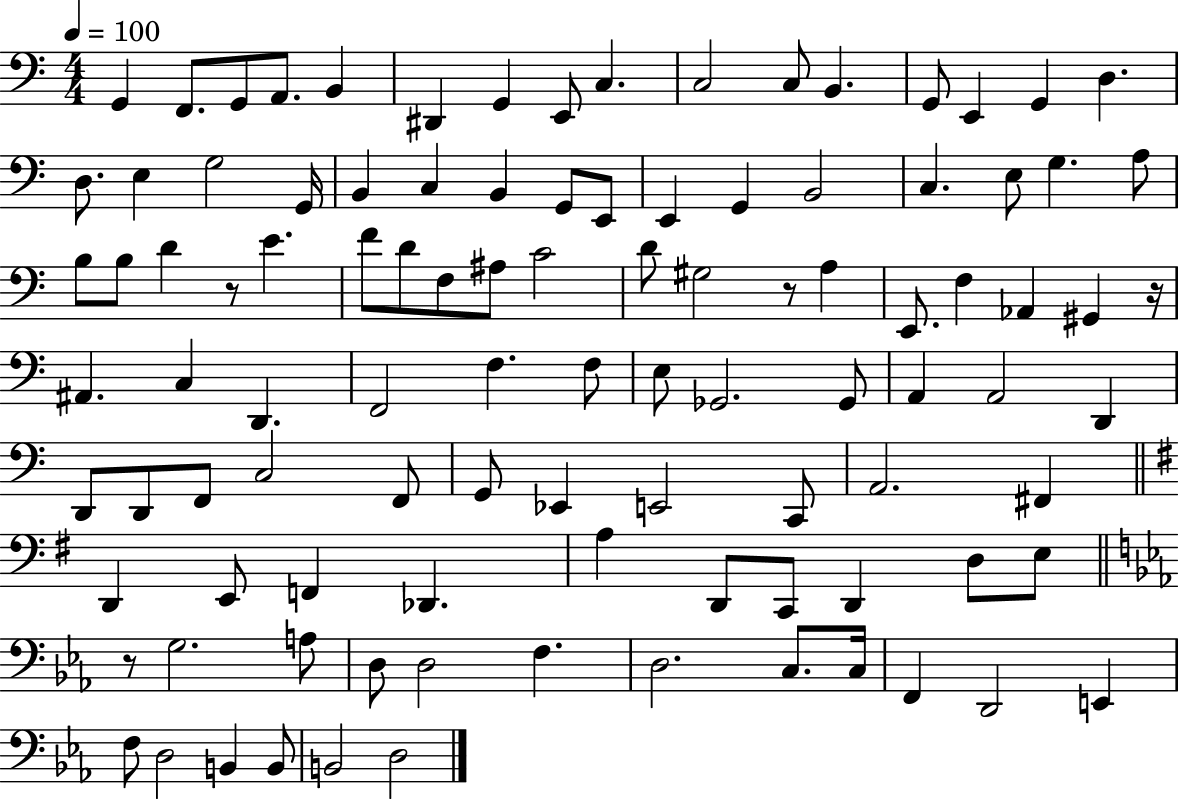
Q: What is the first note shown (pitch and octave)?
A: G2